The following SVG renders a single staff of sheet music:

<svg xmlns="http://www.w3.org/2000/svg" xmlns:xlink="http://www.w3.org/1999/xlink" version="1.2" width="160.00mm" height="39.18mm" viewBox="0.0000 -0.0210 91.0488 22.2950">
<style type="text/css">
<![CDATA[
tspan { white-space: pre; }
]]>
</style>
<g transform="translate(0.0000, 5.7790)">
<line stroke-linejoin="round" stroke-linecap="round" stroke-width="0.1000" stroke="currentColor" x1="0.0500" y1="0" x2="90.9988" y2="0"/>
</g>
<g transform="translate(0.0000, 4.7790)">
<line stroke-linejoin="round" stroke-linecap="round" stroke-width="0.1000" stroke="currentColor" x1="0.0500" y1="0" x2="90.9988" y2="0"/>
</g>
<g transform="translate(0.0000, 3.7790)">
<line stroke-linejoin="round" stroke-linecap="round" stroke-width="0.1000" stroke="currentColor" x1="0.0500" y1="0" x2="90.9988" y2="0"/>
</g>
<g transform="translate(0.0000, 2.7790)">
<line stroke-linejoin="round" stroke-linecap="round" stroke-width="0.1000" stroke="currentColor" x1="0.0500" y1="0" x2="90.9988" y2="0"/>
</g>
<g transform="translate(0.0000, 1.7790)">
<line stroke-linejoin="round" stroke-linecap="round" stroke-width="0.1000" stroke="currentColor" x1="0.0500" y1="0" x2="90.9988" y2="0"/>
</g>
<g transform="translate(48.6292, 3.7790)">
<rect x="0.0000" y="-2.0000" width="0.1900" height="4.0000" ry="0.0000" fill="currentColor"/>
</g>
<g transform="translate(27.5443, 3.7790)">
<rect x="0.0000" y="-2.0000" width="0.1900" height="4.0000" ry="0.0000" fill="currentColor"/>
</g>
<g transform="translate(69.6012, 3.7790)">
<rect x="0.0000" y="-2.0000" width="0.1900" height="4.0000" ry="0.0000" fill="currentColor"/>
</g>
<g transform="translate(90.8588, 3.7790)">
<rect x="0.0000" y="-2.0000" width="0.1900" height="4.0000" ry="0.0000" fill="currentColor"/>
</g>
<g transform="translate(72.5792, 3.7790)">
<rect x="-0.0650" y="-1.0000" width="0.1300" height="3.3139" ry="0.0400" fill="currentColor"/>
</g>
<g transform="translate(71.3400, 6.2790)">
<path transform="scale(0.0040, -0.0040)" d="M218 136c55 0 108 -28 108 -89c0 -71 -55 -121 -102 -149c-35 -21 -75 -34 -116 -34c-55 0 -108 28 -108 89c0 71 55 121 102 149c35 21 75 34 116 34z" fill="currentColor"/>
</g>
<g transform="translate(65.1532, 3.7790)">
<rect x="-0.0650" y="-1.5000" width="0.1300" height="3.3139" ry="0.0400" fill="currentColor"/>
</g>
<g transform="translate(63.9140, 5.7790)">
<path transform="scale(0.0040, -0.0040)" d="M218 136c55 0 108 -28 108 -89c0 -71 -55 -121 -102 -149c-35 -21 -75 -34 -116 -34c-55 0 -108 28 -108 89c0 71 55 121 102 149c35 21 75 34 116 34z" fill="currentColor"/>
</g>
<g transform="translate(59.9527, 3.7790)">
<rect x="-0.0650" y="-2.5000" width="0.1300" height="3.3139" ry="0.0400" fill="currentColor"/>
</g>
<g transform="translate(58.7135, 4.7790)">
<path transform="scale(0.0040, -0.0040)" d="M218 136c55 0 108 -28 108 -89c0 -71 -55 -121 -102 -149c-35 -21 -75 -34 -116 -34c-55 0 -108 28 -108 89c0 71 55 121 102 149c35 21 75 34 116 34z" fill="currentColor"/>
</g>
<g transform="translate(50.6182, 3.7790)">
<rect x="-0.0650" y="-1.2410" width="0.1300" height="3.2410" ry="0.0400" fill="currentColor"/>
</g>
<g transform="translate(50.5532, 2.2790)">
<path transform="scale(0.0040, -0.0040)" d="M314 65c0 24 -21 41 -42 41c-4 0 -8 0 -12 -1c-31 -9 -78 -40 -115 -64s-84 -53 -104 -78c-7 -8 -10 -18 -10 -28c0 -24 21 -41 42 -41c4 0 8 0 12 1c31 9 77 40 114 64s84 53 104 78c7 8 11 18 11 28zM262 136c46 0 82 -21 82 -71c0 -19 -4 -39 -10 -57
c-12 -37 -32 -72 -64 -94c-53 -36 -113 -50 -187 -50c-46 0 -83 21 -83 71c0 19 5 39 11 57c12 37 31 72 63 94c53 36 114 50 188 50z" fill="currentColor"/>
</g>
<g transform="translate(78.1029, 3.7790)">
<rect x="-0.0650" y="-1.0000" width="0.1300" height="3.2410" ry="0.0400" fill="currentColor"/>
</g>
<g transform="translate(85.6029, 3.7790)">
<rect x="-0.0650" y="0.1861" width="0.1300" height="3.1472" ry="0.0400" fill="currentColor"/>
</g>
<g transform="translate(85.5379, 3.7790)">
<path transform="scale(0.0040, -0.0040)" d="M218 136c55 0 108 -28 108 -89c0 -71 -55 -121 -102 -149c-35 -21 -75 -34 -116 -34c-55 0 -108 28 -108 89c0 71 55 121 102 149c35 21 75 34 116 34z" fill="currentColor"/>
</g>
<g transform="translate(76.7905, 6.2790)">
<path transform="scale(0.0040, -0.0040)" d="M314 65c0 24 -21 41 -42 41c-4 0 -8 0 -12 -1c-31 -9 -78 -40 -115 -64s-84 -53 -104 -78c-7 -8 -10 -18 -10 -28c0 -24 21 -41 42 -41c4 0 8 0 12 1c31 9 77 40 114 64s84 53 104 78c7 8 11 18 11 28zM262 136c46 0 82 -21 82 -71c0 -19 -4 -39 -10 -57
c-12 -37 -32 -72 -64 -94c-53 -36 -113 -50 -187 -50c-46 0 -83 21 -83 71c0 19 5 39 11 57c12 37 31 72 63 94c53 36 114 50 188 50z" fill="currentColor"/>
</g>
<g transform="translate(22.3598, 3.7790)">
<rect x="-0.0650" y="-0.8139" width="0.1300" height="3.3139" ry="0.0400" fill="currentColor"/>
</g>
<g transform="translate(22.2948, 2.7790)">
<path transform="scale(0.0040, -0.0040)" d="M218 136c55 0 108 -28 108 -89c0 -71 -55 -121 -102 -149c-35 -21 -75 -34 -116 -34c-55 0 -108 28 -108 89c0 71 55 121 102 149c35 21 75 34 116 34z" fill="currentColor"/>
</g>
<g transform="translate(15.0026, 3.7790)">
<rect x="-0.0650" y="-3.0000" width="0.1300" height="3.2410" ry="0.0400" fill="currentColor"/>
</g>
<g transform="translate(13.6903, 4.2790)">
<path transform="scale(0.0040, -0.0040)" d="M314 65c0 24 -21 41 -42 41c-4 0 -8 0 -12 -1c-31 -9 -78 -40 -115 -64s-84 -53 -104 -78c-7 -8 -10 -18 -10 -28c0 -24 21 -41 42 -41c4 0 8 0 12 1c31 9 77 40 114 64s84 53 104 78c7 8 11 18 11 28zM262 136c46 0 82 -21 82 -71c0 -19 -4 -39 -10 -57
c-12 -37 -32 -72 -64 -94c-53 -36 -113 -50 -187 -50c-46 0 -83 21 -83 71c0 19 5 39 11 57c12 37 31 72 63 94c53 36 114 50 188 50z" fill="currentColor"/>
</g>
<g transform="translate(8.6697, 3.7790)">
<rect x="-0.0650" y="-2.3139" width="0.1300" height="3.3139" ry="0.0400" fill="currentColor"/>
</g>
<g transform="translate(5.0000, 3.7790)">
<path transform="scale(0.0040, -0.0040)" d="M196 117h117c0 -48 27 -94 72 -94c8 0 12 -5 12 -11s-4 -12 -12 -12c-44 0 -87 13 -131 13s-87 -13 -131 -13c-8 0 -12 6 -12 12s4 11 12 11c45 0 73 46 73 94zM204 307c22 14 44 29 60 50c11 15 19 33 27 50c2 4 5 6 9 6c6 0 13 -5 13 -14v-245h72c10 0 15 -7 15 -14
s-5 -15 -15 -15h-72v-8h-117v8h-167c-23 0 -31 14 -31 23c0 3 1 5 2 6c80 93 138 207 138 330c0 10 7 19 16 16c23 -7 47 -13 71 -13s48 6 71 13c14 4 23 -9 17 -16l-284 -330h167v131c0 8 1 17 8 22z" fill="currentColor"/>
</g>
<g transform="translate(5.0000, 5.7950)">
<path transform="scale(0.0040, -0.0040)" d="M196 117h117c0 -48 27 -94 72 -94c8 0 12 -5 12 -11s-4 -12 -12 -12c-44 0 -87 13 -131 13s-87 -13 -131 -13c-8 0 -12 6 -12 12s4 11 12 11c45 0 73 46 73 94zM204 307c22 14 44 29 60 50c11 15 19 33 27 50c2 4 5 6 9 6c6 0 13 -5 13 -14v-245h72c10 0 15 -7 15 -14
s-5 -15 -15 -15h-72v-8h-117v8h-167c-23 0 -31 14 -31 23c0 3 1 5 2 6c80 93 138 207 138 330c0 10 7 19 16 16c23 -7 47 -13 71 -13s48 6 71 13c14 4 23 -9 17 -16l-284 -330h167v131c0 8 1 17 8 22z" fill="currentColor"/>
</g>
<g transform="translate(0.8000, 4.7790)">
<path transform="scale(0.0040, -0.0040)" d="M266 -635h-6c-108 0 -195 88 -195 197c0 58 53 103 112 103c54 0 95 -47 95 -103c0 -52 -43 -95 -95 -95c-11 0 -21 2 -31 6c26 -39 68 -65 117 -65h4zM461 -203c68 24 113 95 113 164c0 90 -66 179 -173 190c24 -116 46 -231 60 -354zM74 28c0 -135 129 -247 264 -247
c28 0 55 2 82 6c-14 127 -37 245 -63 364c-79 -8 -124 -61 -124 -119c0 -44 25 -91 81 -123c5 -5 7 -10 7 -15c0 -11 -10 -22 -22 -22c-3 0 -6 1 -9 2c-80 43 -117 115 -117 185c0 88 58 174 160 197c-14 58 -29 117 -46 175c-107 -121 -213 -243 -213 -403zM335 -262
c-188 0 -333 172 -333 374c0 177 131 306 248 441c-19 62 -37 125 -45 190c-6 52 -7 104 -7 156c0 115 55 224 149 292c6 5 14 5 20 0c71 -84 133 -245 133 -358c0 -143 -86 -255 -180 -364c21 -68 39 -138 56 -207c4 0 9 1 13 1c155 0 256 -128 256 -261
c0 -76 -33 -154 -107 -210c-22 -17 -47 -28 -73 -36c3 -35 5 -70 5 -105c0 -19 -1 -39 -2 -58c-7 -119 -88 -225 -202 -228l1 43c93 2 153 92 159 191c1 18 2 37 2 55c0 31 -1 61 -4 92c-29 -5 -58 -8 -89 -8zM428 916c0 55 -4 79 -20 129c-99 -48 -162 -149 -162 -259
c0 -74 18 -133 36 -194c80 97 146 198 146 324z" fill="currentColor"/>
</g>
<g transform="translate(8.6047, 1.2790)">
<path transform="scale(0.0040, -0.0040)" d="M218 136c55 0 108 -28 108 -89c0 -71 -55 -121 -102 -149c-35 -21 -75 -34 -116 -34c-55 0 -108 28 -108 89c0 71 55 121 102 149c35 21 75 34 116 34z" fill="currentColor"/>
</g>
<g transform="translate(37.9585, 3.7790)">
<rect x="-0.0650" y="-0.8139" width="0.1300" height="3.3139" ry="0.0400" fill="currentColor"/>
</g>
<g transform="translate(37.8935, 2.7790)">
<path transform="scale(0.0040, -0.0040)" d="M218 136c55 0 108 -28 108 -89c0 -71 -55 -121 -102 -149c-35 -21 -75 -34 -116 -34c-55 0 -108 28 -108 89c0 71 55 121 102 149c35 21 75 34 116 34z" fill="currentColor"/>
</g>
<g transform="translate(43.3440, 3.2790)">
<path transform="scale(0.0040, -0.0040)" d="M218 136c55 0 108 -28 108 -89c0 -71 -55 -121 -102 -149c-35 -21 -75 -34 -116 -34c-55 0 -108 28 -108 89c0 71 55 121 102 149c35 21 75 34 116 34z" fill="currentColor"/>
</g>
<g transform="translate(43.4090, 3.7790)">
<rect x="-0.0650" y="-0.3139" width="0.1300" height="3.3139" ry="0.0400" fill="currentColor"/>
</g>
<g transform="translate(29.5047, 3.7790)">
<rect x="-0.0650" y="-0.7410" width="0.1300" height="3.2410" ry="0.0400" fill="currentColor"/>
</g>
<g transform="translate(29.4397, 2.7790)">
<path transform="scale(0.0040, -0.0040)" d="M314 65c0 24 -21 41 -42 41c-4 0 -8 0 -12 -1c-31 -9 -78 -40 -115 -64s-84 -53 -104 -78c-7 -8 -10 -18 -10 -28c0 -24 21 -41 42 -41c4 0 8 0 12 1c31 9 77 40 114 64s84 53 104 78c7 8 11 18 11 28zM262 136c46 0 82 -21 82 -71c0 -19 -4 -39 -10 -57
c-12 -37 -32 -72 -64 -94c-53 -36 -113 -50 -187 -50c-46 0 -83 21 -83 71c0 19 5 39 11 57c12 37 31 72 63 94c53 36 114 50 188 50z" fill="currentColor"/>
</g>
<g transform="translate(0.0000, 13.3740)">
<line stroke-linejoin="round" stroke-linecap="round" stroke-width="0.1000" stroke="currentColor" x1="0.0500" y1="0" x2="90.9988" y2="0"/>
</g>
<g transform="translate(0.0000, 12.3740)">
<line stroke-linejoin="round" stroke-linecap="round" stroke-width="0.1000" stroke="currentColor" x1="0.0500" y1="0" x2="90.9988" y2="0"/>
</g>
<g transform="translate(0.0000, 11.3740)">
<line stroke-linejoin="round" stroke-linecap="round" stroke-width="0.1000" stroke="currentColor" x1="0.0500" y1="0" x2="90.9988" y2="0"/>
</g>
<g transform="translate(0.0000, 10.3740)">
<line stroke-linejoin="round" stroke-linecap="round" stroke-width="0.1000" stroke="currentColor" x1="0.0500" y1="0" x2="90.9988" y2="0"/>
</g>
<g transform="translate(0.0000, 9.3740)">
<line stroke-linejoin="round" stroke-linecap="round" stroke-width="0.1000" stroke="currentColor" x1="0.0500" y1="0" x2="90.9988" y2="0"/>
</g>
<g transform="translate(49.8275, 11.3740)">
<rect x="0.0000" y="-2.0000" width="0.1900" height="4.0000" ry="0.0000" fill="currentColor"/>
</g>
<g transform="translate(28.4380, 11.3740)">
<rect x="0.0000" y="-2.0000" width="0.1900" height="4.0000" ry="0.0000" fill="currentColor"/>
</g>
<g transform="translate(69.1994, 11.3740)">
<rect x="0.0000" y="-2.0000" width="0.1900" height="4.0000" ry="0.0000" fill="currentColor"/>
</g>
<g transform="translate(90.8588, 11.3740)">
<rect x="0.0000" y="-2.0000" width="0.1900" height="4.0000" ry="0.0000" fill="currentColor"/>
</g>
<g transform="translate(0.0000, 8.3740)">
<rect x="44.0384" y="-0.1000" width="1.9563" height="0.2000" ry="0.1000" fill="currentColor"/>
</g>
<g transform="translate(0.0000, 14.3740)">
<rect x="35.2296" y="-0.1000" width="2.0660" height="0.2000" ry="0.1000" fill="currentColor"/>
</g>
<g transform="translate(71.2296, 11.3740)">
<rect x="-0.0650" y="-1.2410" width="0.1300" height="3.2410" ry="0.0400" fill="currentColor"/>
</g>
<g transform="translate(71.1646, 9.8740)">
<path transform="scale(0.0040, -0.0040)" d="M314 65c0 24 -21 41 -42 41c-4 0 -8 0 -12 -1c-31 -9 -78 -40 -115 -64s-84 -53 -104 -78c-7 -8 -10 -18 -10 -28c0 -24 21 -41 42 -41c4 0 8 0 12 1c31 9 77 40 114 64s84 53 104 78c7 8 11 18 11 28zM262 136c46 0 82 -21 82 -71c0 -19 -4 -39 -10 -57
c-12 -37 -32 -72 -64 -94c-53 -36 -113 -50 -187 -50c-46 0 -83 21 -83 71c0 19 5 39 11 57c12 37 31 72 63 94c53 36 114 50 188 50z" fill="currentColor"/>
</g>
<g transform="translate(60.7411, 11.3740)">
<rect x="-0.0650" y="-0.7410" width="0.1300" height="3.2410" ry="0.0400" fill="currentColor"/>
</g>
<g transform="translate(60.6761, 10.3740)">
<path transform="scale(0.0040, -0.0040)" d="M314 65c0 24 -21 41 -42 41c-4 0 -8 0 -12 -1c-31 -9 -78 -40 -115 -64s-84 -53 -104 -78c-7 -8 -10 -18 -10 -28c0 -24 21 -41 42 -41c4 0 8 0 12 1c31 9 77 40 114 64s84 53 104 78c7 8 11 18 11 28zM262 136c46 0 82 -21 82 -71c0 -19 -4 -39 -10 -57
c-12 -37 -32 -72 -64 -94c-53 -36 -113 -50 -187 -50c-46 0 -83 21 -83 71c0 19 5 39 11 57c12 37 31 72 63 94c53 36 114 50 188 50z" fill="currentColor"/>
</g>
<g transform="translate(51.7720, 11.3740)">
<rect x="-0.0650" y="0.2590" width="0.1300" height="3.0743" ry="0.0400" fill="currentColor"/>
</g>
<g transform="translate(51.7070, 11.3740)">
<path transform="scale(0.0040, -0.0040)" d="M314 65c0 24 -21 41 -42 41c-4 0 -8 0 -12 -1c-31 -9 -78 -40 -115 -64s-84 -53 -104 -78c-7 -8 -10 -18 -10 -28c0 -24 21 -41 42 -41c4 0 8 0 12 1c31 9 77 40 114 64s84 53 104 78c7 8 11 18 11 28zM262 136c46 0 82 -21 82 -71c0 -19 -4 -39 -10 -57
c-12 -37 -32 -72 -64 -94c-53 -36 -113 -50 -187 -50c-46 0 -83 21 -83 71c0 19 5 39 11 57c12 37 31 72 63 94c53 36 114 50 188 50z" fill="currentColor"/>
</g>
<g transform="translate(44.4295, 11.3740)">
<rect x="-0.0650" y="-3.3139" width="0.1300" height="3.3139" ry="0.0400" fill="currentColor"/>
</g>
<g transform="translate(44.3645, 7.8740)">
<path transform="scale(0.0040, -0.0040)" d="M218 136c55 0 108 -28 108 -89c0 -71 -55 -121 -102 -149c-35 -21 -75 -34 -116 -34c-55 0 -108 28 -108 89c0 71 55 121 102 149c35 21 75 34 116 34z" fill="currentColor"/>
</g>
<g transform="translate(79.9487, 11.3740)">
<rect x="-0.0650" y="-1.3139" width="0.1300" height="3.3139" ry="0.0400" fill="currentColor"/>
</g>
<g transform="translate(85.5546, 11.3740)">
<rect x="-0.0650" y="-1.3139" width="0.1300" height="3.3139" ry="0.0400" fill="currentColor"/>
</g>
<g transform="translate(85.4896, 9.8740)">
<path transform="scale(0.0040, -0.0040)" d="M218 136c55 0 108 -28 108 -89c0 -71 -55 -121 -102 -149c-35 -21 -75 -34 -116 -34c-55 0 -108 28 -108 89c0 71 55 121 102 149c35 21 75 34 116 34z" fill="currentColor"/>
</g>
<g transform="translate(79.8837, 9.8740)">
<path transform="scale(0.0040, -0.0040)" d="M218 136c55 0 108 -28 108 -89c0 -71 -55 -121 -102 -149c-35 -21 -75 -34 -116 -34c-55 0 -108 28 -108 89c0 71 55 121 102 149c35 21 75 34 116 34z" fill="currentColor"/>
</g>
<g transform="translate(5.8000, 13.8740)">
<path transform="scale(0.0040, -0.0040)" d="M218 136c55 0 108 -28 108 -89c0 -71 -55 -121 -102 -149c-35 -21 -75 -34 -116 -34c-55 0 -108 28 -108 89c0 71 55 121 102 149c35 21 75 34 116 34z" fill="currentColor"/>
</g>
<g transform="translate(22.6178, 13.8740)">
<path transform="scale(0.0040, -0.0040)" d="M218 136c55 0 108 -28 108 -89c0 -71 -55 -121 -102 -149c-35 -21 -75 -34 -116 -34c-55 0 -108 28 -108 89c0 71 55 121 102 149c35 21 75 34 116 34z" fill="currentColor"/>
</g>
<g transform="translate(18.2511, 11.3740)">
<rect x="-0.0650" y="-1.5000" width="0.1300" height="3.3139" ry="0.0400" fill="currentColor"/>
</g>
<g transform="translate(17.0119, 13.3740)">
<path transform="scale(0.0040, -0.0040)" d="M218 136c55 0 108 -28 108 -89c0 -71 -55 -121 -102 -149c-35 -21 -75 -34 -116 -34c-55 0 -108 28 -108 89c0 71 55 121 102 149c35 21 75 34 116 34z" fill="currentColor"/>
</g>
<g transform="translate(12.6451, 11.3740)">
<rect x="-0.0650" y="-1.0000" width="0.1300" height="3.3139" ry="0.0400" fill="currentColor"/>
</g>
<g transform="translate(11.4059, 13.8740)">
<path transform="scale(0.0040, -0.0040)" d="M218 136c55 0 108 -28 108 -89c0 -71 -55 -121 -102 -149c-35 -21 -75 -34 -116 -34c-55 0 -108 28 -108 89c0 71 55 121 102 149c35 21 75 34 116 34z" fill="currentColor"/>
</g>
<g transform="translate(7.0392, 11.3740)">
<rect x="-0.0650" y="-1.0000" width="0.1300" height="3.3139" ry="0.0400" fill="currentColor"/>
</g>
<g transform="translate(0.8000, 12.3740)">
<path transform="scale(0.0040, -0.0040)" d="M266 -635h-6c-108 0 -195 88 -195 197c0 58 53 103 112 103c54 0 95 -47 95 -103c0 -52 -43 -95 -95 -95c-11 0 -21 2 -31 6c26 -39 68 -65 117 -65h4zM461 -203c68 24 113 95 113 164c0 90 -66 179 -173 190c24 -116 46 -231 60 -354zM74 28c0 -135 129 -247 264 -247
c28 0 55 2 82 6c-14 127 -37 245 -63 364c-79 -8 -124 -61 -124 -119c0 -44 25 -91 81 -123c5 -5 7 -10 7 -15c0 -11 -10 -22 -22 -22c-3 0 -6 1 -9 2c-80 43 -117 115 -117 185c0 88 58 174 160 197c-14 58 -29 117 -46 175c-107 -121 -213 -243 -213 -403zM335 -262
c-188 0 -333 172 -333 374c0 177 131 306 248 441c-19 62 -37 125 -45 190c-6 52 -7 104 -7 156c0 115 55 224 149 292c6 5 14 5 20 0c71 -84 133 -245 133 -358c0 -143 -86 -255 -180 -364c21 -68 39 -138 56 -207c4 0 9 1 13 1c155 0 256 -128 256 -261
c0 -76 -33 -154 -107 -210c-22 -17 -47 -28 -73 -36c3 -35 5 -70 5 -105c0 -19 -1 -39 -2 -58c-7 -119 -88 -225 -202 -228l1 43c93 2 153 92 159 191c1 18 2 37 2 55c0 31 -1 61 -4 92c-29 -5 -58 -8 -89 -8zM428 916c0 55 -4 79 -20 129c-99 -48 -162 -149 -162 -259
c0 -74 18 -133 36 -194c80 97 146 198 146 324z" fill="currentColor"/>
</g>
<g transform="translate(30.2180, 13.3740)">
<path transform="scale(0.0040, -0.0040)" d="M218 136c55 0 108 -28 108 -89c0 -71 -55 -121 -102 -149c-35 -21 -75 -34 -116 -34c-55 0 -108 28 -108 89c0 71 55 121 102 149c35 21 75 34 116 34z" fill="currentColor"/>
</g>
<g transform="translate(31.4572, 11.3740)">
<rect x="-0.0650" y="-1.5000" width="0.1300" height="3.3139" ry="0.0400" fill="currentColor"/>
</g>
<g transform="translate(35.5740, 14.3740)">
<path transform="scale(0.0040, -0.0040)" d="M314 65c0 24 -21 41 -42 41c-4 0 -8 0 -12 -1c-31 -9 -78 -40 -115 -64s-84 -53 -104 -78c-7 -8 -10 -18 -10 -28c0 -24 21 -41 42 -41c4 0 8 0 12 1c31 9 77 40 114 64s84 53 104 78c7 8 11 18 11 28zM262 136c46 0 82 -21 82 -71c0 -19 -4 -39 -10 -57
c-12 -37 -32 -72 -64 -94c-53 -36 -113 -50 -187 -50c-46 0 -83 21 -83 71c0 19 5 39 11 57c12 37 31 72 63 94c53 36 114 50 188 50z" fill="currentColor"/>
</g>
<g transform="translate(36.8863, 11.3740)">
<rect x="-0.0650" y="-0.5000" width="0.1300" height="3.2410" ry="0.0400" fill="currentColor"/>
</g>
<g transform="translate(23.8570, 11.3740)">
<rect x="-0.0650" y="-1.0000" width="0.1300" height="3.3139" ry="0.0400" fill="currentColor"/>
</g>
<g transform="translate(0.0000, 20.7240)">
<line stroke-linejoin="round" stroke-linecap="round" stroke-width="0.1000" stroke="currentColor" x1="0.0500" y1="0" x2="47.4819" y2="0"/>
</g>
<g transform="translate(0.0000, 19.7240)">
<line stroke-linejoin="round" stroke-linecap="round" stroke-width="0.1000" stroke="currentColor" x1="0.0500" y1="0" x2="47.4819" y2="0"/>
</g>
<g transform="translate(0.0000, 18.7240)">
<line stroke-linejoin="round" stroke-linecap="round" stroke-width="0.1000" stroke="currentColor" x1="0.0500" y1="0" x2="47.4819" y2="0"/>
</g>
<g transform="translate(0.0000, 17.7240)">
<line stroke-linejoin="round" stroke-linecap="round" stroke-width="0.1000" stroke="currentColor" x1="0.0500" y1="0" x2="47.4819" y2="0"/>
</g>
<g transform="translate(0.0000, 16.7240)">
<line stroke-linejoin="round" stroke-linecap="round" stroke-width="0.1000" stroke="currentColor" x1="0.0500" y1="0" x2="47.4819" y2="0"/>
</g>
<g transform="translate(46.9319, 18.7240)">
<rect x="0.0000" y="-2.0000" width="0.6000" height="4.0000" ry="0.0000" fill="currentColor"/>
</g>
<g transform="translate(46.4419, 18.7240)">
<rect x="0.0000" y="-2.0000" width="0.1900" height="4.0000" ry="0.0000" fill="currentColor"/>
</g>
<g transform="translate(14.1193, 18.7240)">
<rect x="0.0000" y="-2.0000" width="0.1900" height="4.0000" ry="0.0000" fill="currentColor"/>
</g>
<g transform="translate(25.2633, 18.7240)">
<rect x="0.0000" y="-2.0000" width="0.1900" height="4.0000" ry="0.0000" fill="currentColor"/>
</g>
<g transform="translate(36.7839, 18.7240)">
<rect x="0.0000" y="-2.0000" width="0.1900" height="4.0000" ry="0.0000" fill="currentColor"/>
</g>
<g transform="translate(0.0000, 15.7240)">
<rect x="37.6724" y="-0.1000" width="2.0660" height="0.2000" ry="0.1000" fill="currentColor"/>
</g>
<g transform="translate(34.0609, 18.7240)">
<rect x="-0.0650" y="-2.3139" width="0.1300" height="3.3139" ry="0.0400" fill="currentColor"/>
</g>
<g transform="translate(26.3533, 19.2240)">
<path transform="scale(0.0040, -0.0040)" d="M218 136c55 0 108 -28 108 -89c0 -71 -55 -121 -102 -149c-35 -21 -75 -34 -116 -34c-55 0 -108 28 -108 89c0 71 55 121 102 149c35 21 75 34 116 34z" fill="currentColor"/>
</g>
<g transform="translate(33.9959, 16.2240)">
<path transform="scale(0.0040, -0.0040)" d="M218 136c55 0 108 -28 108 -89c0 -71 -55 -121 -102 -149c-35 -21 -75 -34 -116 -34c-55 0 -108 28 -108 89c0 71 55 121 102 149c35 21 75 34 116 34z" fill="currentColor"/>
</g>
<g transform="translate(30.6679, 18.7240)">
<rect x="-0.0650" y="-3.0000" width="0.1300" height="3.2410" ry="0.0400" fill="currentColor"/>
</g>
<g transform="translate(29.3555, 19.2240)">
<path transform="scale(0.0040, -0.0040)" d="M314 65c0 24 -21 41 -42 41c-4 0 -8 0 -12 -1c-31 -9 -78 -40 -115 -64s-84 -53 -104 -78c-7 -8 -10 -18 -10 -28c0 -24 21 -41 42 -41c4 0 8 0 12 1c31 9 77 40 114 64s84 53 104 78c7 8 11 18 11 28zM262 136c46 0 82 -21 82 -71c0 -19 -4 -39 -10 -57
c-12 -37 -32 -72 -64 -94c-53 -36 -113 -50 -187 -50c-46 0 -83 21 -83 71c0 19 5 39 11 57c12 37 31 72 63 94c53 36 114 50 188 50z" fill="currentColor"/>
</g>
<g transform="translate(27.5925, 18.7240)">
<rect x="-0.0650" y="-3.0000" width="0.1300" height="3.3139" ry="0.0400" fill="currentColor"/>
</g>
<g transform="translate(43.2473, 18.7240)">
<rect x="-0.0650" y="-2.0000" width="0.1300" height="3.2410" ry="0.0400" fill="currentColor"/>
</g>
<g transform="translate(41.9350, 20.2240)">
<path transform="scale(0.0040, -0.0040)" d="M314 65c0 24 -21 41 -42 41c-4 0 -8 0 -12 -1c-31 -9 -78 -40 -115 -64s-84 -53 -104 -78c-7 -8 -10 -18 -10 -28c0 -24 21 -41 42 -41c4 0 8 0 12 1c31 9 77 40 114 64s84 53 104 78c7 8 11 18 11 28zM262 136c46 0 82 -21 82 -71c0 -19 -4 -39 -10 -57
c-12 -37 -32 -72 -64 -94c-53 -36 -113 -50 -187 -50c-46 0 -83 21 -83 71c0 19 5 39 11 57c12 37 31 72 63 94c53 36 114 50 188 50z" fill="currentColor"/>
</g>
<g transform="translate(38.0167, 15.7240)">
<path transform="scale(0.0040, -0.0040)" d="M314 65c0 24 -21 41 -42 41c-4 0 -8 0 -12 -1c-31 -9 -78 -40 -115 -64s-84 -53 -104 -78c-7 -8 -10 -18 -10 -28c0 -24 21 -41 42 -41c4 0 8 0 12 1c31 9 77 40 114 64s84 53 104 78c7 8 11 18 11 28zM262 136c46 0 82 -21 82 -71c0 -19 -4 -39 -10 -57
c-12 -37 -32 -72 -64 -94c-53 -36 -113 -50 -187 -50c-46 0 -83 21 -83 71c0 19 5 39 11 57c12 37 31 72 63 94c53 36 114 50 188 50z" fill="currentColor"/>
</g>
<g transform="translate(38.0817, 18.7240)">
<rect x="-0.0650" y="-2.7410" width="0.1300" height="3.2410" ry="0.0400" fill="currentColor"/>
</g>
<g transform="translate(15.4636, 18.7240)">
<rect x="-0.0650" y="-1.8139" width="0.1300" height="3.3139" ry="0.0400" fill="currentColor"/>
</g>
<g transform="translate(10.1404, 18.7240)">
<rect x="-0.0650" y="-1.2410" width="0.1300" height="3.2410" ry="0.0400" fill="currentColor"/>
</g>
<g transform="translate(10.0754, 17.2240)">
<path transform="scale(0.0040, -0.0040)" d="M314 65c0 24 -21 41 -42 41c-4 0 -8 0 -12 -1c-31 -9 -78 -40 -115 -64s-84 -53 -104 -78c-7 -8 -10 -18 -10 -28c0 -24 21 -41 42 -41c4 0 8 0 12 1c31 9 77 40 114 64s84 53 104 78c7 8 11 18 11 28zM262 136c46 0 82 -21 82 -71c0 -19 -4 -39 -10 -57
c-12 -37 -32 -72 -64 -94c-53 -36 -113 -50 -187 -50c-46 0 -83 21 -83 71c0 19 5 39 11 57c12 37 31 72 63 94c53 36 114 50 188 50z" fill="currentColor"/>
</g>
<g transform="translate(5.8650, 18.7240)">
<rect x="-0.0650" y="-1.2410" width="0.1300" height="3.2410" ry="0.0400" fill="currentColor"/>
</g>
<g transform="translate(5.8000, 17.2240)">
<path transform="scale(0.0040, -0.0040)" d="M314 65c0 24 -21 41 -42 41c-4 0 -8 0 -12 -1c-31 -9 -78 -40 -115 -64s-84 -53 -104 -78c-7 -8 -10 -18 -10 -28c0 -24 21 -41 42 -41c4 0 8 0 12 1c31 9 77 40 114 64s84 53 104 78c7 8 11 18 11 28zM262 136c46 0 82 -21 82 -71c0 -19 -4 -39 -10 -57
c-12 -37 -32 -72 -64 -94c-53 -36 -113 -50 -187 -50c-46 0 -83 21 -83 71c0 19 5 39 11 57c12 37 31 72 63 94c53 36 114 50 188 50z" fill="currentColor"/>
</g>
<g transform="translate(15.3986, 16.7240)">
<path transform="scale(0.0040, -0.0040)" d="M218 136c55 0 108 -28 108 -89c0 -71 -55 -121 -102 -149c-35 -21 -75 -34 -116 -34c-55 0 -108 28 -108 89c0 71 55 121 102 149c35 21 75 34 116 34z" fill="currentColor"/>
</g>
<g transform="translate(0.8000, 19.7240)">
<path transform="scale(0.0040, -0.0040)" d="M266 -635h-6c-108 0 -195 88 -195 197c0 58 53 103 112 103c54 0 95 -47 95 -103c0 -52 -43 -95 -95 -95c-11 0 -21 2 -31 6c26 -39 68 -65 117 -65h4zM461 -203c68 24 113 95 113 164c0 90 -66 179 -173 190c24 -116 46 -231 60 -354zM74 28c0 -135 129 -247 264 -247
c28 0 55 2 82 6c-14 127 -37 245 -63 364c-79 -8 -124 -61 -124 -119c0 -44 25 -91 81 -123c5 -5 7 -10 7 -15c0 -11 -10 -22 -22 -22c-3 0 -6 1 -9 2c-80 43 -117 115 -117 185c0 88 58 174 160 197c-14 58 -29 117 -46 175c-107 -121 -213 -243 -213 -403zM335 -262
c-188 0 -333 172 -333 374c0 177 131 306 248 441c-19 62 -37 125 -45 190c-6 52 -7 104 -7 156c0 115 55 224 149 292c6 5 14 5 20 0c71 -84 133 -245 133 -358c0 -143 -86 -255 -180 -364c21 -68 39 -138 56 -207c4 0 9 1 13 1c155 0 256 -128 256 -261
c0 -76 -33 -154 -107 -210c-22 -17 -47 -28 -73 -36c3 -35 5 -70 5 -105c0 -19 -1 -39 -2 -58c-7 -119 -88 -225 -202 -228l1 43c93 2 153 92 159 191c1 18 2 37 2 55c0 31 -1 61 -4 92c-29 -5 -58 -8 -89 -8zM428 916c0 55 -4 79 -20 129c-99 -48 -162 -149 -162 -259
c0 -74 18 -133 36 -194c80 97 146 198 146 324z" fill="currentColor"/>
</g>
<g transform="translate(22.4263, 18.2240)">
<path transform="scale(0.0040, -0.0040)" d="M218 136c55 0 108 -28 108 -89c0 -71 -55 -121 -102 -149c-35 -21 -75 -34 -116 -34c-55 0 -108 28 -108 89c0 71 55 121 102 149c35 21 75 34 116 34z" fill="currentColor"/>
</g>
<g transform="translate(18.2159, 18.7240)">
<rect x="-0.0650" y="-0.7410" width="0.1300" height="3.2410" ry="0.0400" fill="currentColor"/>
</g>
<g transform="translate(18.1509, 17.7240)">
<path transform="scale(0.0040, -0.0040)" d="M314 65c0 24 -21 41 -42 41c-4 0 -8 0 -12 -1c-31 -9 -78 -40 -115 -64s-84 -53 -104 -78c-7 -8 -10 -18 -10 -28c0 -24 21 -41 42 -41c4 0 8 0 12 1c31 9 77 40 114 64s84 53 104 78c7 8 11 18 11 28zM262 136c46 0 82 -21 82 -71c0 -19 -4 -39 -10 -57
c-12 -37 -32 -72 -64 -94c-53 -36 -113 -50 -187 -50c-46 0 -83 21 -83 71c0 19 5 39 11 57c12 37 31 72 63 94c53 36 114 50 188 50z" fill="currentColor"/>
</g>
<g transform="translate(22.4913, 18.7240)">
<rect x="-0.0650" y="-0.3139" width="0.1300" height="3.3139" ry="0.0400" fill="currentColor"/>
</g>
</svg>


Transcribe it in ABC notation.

X:1
T:
M:4/4
L:1/8
K:C
g2 A4 d2 | d4 d2 c2 | e4 G2 E2 | D2 D4 B2 |
D2 D2 E2 D2 | E2 C4 b2 | B4 d4 | e4 e2 e2 |
e4 e4 | f2 d4 c2 | A2 A4 g2 | a4 F4 |]